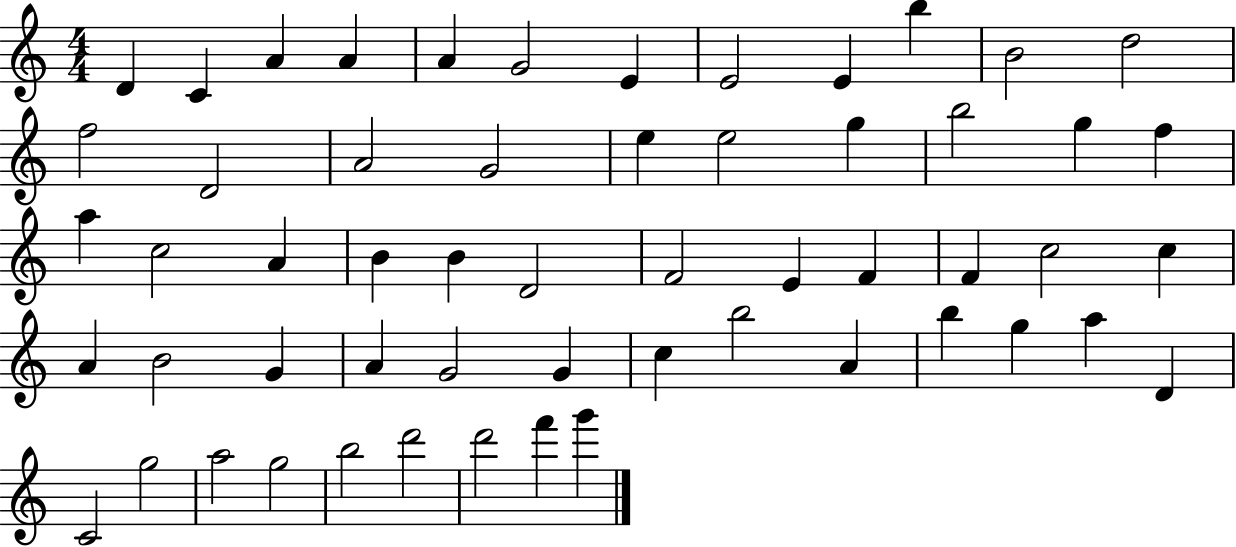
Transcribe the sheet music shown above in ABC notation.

X:1
T:
M:4/4
L:1/8
K:C
D2 C2 A2 A2 | A2 G4 E2 | E4 E2 b2 | B4 d4 |
f4 D4 | A4 G4 | e2 e4 g2 | b4 g2 f2 |
a2 c4 A2 | B2 B2 D4 | F4 E2 F2 | F2 c4 c2 |
A2 B4 G2 | A2 G4 G2 | c2 b4 A2 | b2 g2 a2 D2 |
C4 g4 | a4 g4 | b4 d'4 | d'4 f'2 g'2 |]